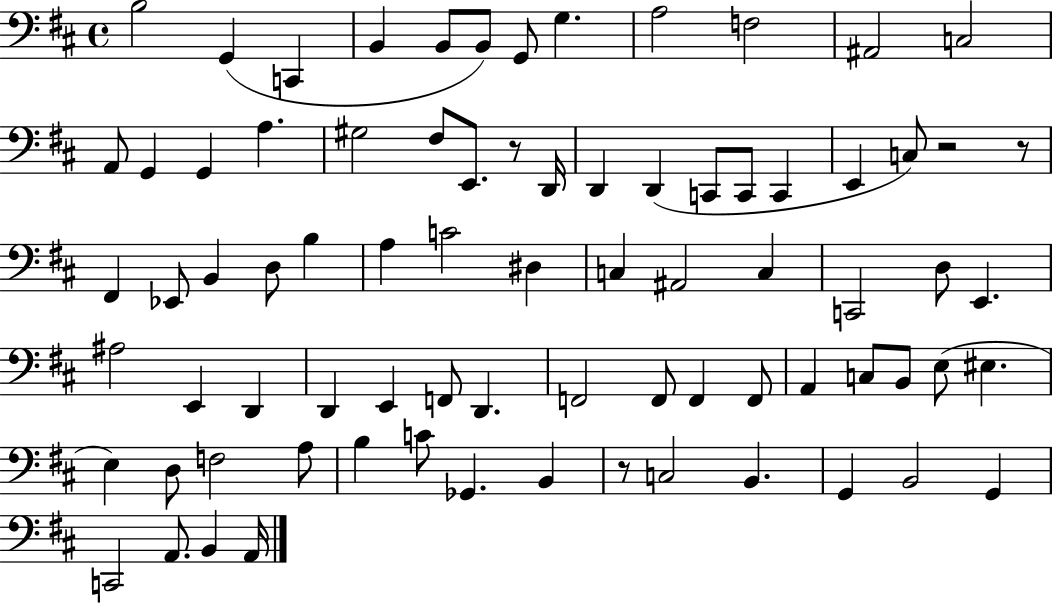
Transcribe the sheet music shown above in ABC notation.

X:1
T:
M:C
L:1/8
K:D clef=bass
B,4 (G,,2 =C,,2 | B,,2 B,, B,,) G,, G,3 | A,4 =F,4 | ^A,,4 =C,4 |
A,, G,,2 G,,2 A,3 | ^G,4 F, E,,3/2 z D,,/2 | D,,2 (D,,2 =C,, =C,, =C,,2 | E,,2 =C,) z4 z |
F,,2 _E,, B,,2 D, B,2 | A,2 =C4 ^D,2 | =C,2 ^A,,4 =C,2 | =C,,4 D, E,,3 |
^A,4 E,,2 D,,2 | D,,2 E,,2 =F,, D,,3 | =F,,4 =F,, =F,,2 =F,, | A,,2 =C, B,, (E, ^E,3 |
E,2) D, =F,4 A, | B,2 =C _G,,3 B,,2 | z =C,4 B,,3 | G,,2 B,,4 G,,2 |
=C,,4 A,,3/2 B,,2 A,,/2 |]